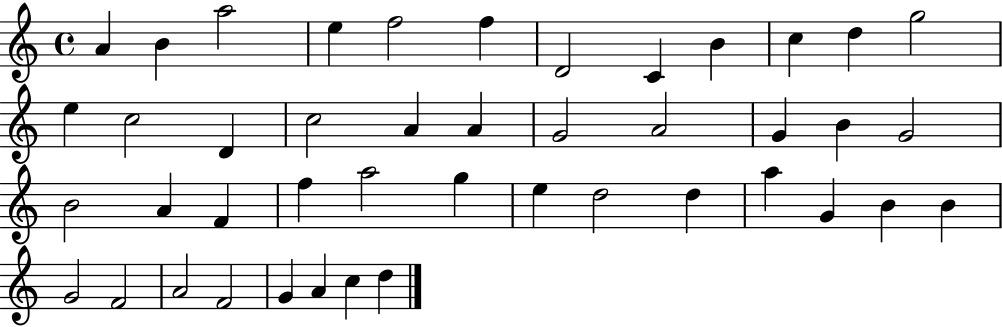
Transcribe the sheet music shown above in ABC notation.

X:1
T:
M:C
L:1/8
K:C
A2 B2 a4 | e2 f4 f2 | D4 C2 B2 | c2 d2 g4 |
e2 c4 D2 | c4 A2 A2 | G4 A4 | G2 B2 G4 |
B4 A2 F2 | f2 a4 g2 | e2 d4 d2 | a2 G2 B2 B2 |
G4 F4 | A4 F4 | G2 A2 c2 d2 |]